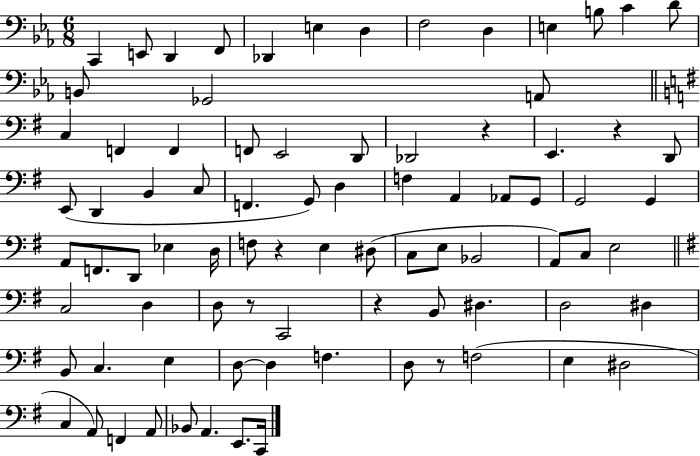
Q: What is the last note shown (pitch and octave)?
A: C2